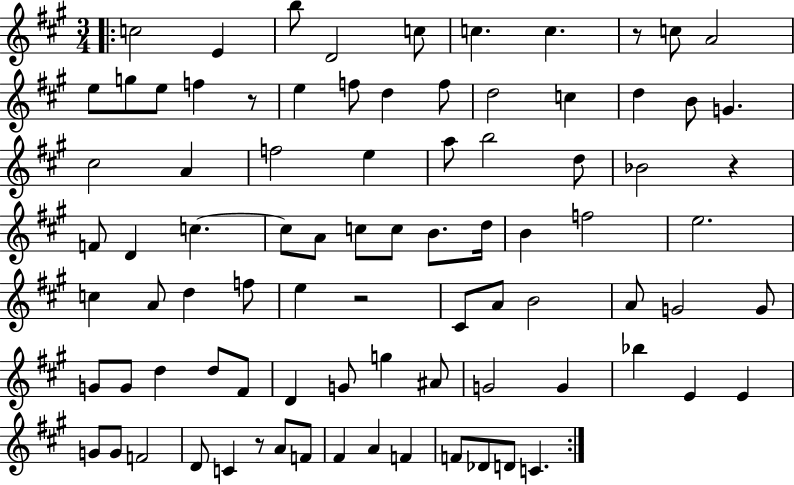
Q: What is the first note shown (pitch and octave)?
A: C5